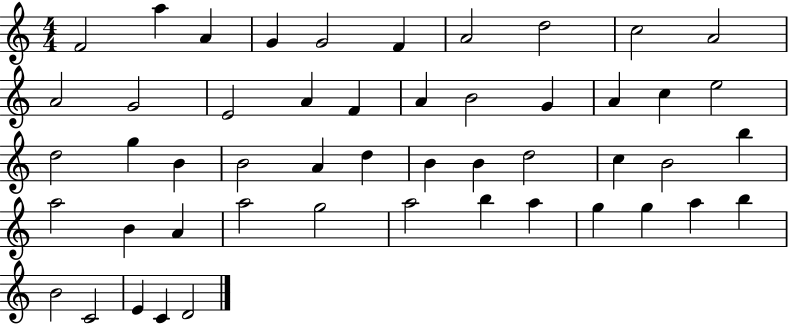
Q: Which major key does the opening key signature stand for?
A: C major